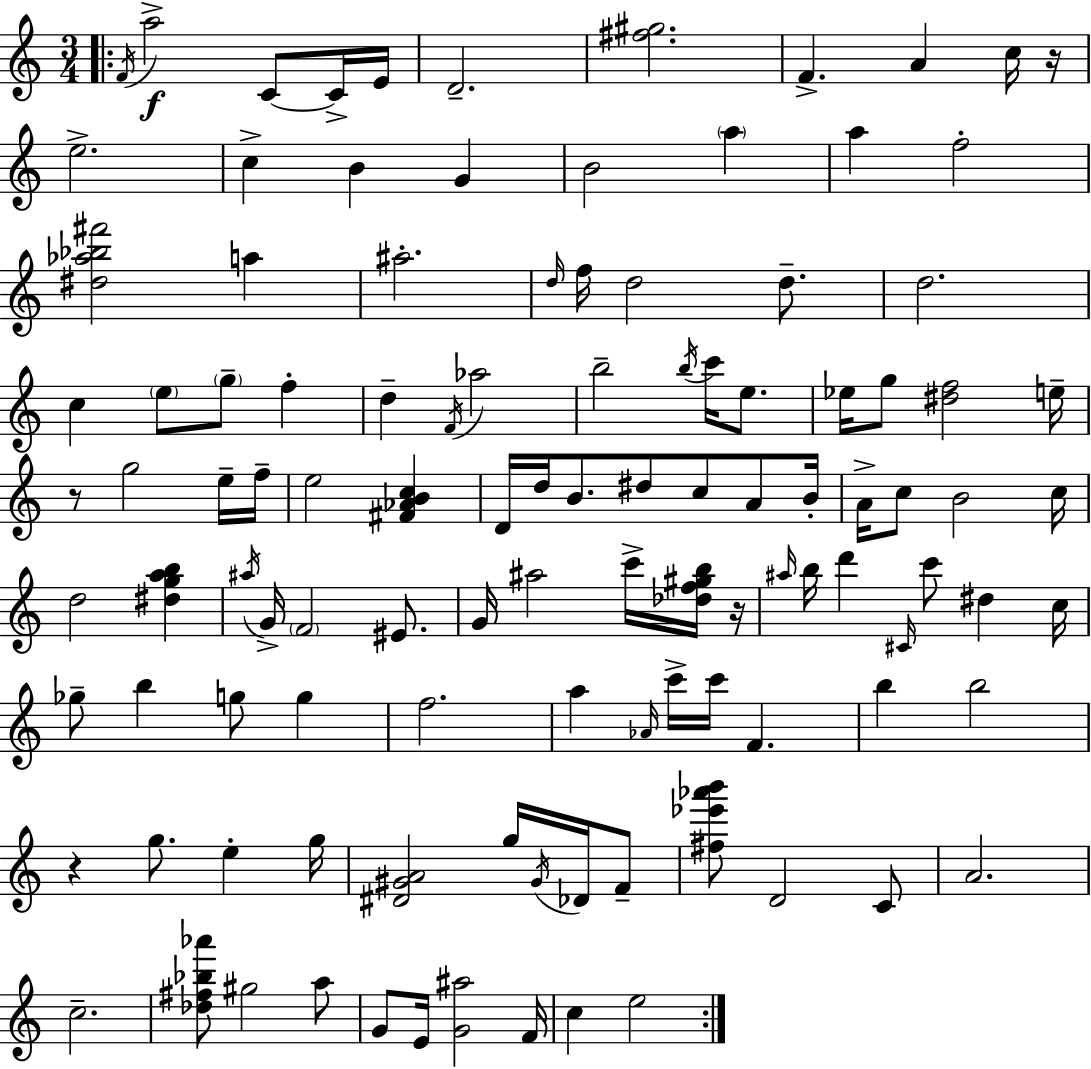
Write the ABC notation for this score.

X:1
T:
M:3/4
L:1/8
K:Am
|: {/F/2} !f!!accent!a4 C- !accent!C/2 E/2 | !tenuto!D6 | [^f^g]6 | !accent!F3 A2 c/2 z/2 |
!accent!e6 | !accent!c2 B2 G2 | B4 a2 | a2 .f4 |
[^d_a_b^f']4 =a2 | .^a6 | {d/2} f/2 d4 !tenuto!d3/2 | d6 |
c2 e !tenuto!g .f2 | !tenuto!d2 {/F/2} _a4 | !tenuto!b4 {/b/2} c'/2 e3/2 | _e/2 g [^df]4 !tenuto!=e/2 |
z g4 !tenuto!e/2 !tenuto!f/2 | e4 [^F_ABc]2 | D/2 d/2 B3/2 ^d c A .B/2 | !accent!A/2 c B4 c/2 |
d4 [^dgab]2 | {/^a/2} !accent!G/2 F4 ^E3/2 | G/2 ^a4 !accent!c'/2 [_df^gb]/2 z/2 | {^a/2} b/2 d'2 {^C/2} =c' ^d2 =c/2 |
!tenuto!_g b2 =g =g2 | f6 | a2 {_A/2} !accent!c'/2 c'/2 F3 | b2 b4 |
z2 g3/2 .e2 g/2 | [^D^GA]4 =g/2 {/^G/2} _D/2 !tenuto!F | [^f_e'_a'b'] D4 C | A6 |
!tenuto!c6 | [_d^f_b_a'] ^g4 =a | G E/2 [G^a]4 F/2 | c2 e4 :|